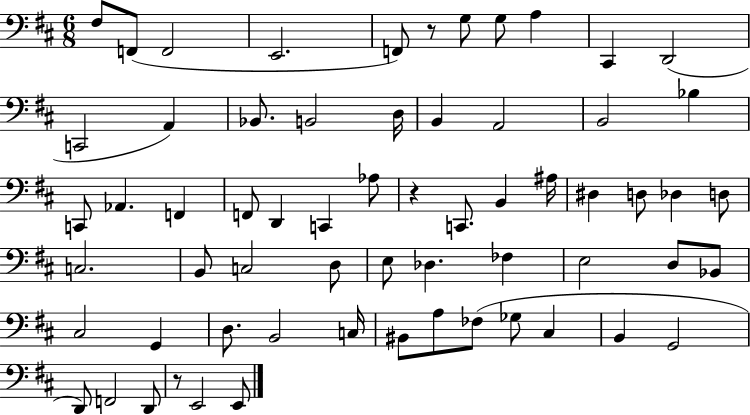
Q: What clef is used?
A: bass